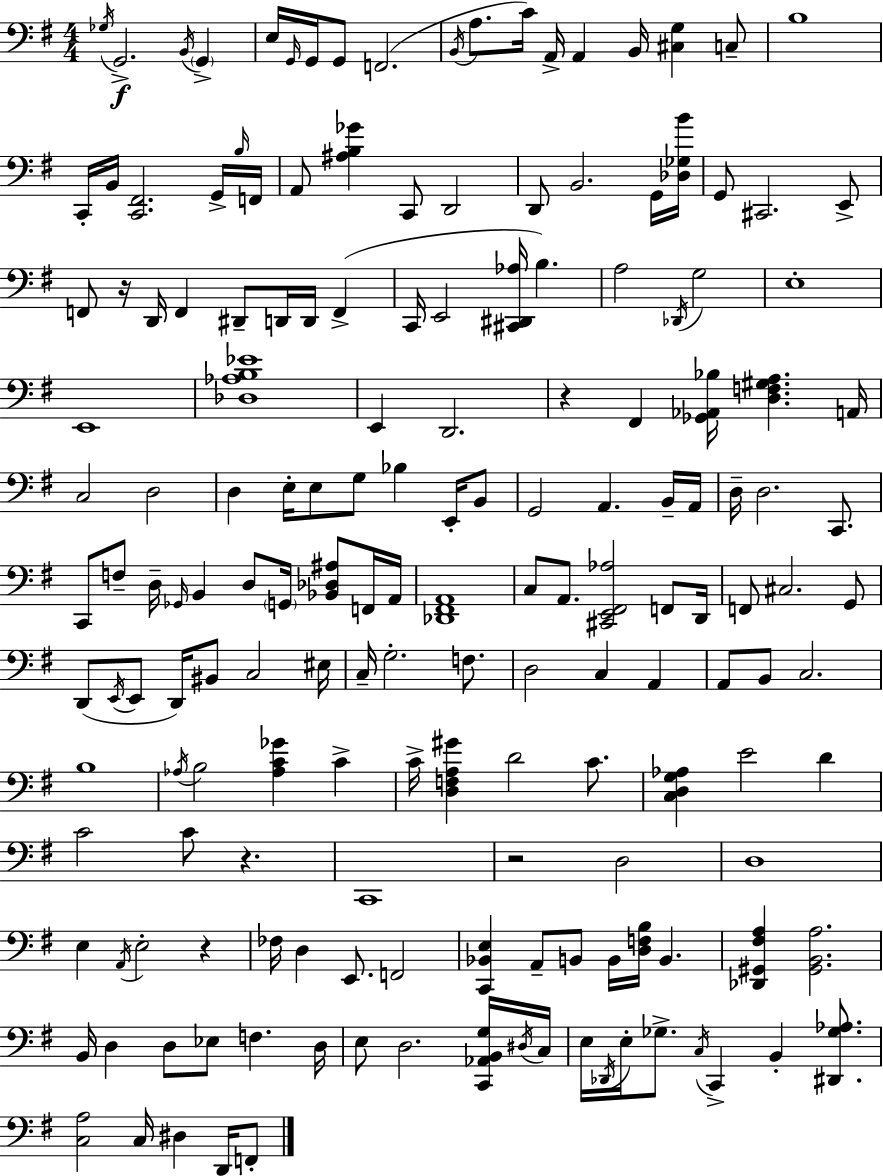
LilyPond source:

{
  \clef bass
  \numericTimeSignature
  \time 4/4
  \key g \major
  \acciaccatura { ges16 }\f g,2.-> \acciaccatura { b,16 } \parenthesize g,4-> | e16 \grace { g,16 } g,16 g,8 f,2.( | \acciaccatura { b,16 } a8. c'16) a,16-> a,4 b,16 <cis g>4 c8-- | b1 | \break c,16-. b,16 <c, fis,>2. g,16-> \grace { b16 } f,16 | a,8 <ais b ges'>4 c,8 d,2 | d,8 b,2. g,16 <des ges b'>16 | g,8 cis,2. e,8-> | \break f,8 r16 d,16 f,4 dis,8-- d,16 d,16 f,4->( | c,16 e,2 <cis, dis, aes>16 b4.) | a2 \acciaccatura { des,16 } g2 | e1-. | \break e,1 | <des aes b ees'>1 | e,4 d,2. | r4 fis,4 <ges, aes, bes>16 <d f gis a>4. a,16 | \break c2 d2 | d4 e16-. e8 g8 bes4 e,16-. b,8 | g,2 a,4. b,16-- a,16 | d16-- d2. c,8. | \break c,8 f8-- d16-- \grace { ges,16 } b,4 d8 \parenthesize g,16 <bes, des ais>8 f,16 a,16 | <des, fis, a,>1 | c8 a,8. <cis, e, fis, aes>2 f,8 d,16 | f,8 cis2. g,8 | \break d,8( \acciaccatura { e,16 } e,8 d,16) bis,8 c2 eis16 | c16-- g2.-. f8. | d2 c4 a,4 | a,8 b,8 c2. | \break b1 | \acciaccatura { aes16 } b2 <aes c' ges'>4 c'4-> | c'16-> <d f a gis'>4 d'2 c'8. | <c d g aes>4 e'2 d'4 | \break c'2 c'8 r4. | c,1 | r2 d2 | d1 | \break e4 \acciaccatura { a,16 } e2-. r4 | fes16 d4 e,8. f,2 | <c, bes, e>4 a,8-- b,8 b,16 <d f b>16 b,4. | <des, gis, fis a>4 <gis, b, a>2. | \break b,16 d4 d8 ees8 f4. d16 | e8 d2. <c, aes, b, g>16 \acciaccatura { dis16 } c16 | e16 \acciaccatura { des,16 } e16-. ges8.-> \acciaccatura { c16 } c,4-> b,4-. <dis, ges aes>8. | <c a>2 c16 dis4 d,16 f,8-. | \break \bar "|."
}